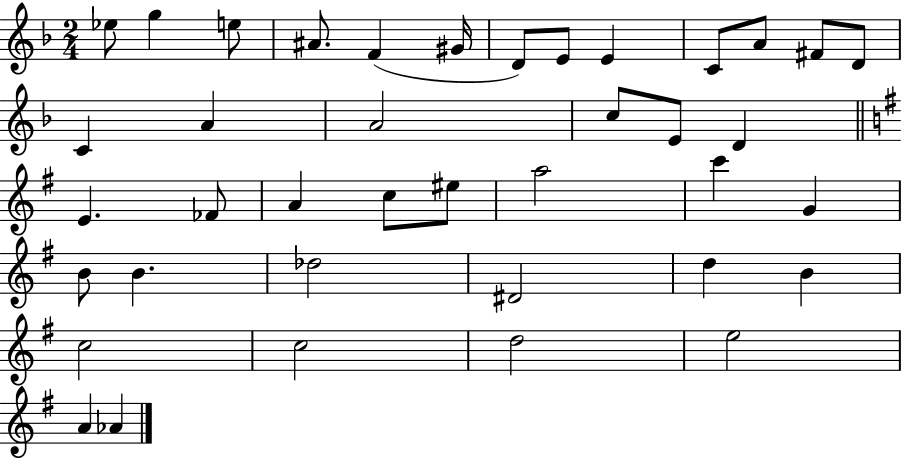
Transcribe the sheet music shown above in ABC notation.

X:1
T:
M:2/4
L:1/8
K:F
_e g2 =e | ^A3/2 (F2 ^G/2 | D) E E2 | C A ^F D |
C2 A2 | A4 | c E D2 ||
K:Em
E3 _F | A2 c ^e | a4 | c'2 G2 |
B B3 | _d4 | ^D4 | d2 B2 |
c4 | c4 | d4 | e4 |
A2 _A2 |]